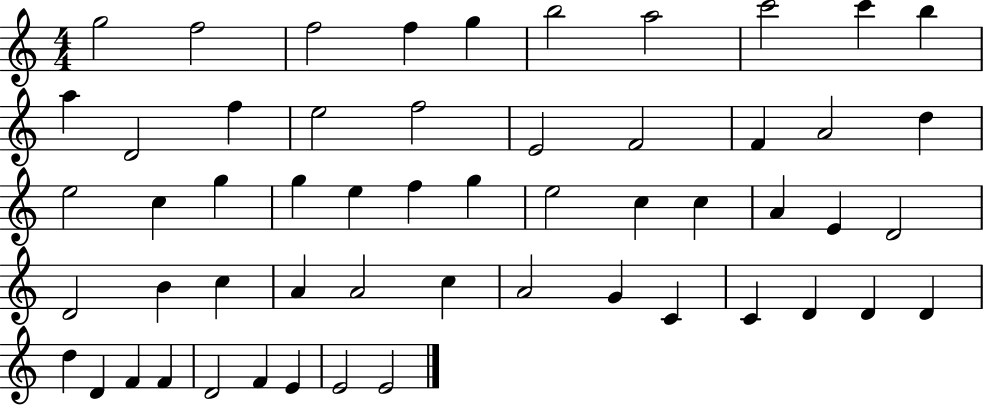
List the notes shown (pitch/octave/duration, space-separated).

G5/h F5/h F5/h F5/q G5/q B5/h A5/h C6/h C6/q B5/q A5/q D4/h F5/q E5/h F5/h E4/h F4/h F4/q A4/h D5/q E5/h C5/q G5/q G5/q E5/q F5/q G5/q E5/h C5/q C5/q A4/q E4/q D4/h D4/h B4/q C5/q A4/q A4/h C5/q A4/h G4/q C4/q C4/q D4/q D4/q D4/q D5/q D4/q F4/q F4/q D4/h F4/q E4/q E4/h E4/h